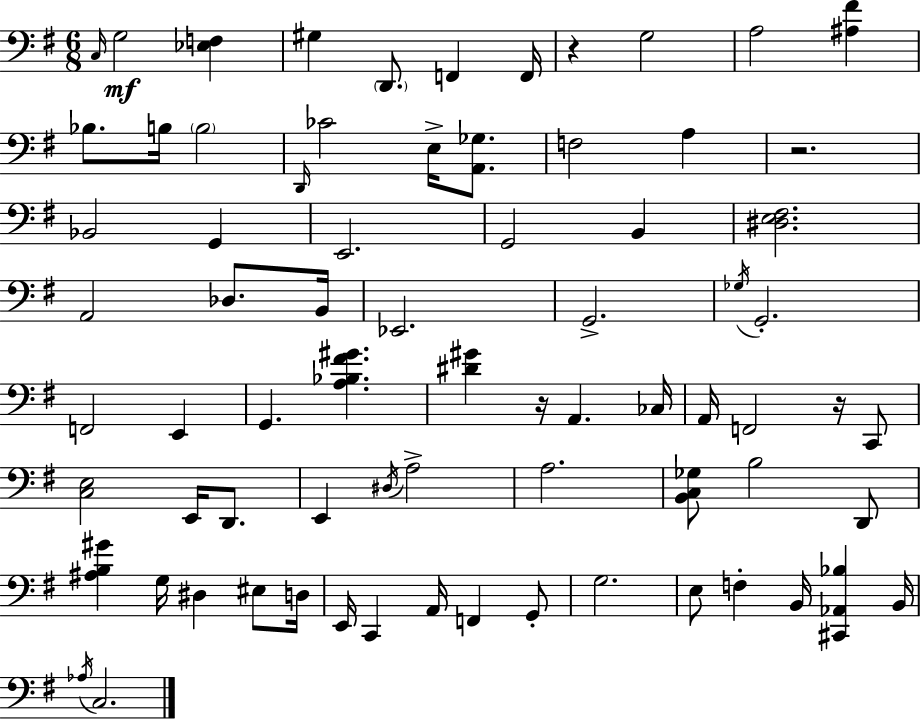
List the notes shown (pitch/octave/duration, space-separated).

{C3/s} G3/h [Eb3,F3]/q G#3/q D2/e. F2/q F2/s R/q G3/h A3/h [A#3,F#4]/q Bb3/e. B3/s B3/h {D2/s} Cb4/h E3/s [A2,Gb3]/e. F3/h A3/q R/h. Bb2/h G2/q E2/h. G2/h B2/q [D#3,E3,F#3]/h. A2/h Db3/e. B2/s Eb2/h. G2/h. {Gb3/s} G2/h. F2/h E2/q G2/q. [A3,Bb3,F#4,G#4]/q. [D#4,G#4]/q R/s A2/q. Cb3/s A2/s F2/h R/s C2/e [C3,E3]/h E2/s D2/e. E2/q {D#3/s} A3/h A3/h. [B2,C3,Gb3]/e B3/h D2/e [A#3,B3,G#4]/q G3/s D#3/q E#3/e D3/s E2/s C2/q A2/s F2/q G2/e G3/h. E3/e F3/q B2/s [C#2,Ab2,Bb3]/q B2/s {Ab3/s} C3/h.